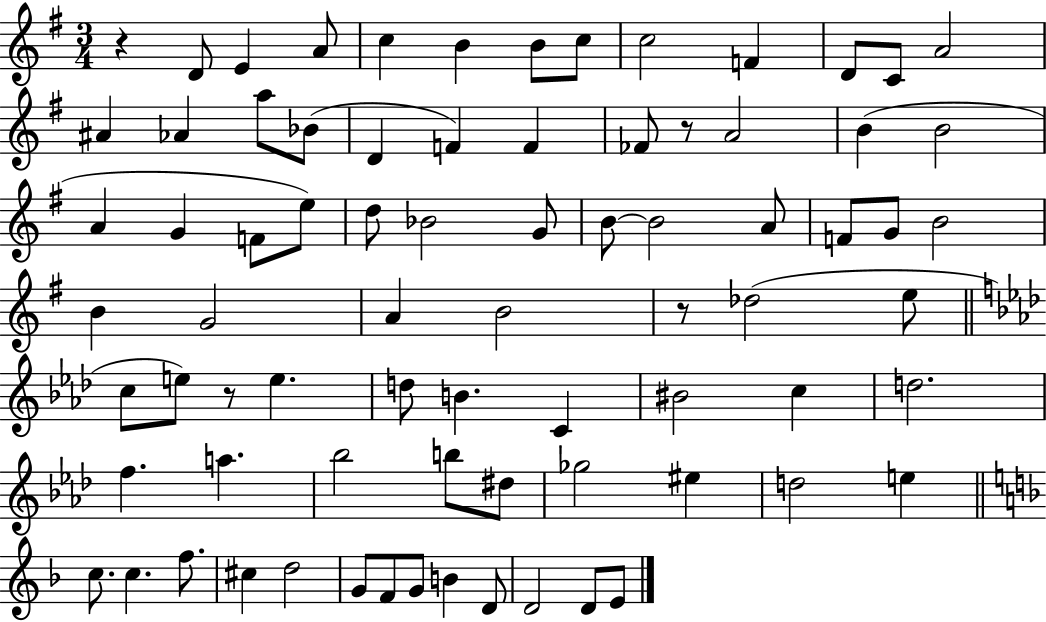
X:1
T:
M:3/4
L:1/8
K:G
z2 D E2 A | c2 B2 B c | c4 =F2 | D C A4 |
^A2 _A2 =a (_B | D2 =F2) =F2 | _F z A4 | (B2 B4 |
A2 G2 =F e) | d _B4 G | B- B4 A | =F G B4 |
B2 G4 | A2 B4 | z (_d4 e ||
K:Fm
c =e) z =e3 | =d =B3 C2 | ^B4 c2 | =d6 |
f3 =a3 | b4 =b ^d | _g4 ^e2 | =d4 =e2 ||
K:F
c3/2 c3 f3/2 | ^c2 d4 | G F G =B2 D | D4 D E |]